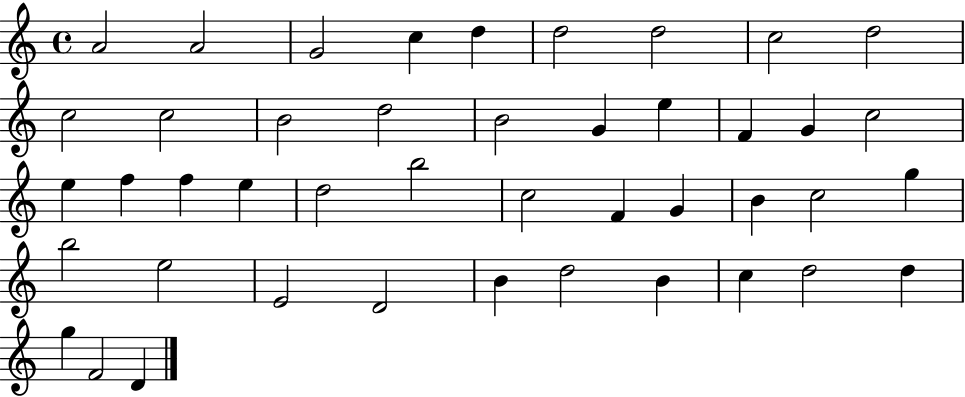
A4/h A4/h G4/h C5/q D5/q D5/h D5/h C5/h D5/h C5/h C5/h B4/h D5/h B4/h G4/q E5/q F4/q G4/q C5/h E5/q F5/q F5/q E5/q D5/h B5/h C5/h F4/q G4/q B4/q C5/h G5/q B5/h E5/h E4/h D4/h B4/q D5/h B4/q C5/q D5/h D5/q G5/q F4/h D4/q